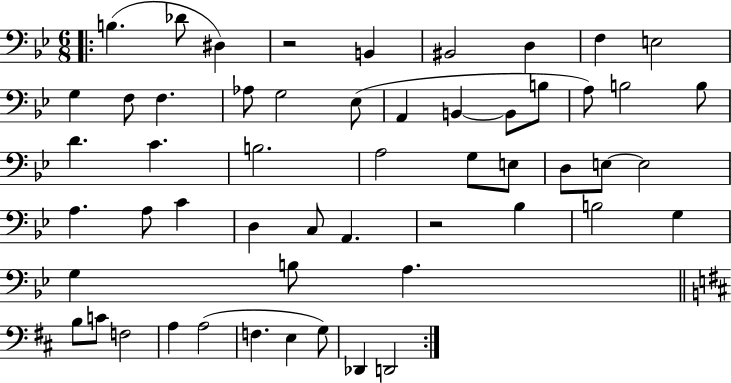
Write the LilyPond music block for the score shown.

{
  \clef bass
  \numericTimeSignature
  \time 6/8
  \key bes \major
  \repeat volta 2 { \bar ".|:" b4.( des'8 dis4) | r2 b,4 | bis,2 d4 | f4 e2 | \break g4 f8 f4. | aes8 g2 ees8( | a,4 b,4~ b,8 b8 | a8) b2 b8 | \break d'4. c'4. | b2. | a2 g8 e8 | d8 e8~ e2 | \break a4. a8 c'4 | d4 c8 a,4. | r2 bes4 | b2 g4 | \break g4 b8 a4. | \bar "||" \break \key d \major b8 c'8 f2 | a4 a2( | f4. e4 g8) | des,4 d,2 | \break }
}